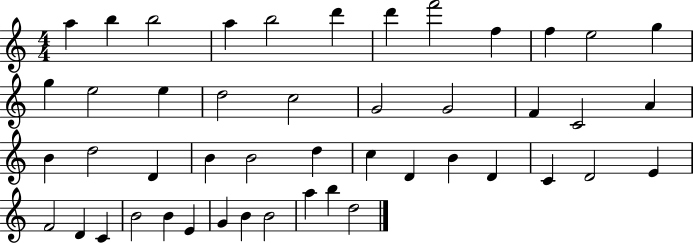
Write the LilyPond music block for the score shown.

{
  \clef treble
  \numericTimeSignature
  \time 4/4
  \key c \major
  a''4 b''4 b''2 | a''4 b''2 d'''4 | d'''4 f'''2 f''4 | f''4 e''2 g''4 | \break g''4 e''2 e''4 | d''2 c''2 | g'2 g'2 | f'4 c'2 a'4 | \break b'4 d''2 d'4 | b'4 b'2 d''4 | c''4 d'4 b'4 d'4 | c'4 d'2 e'4 | \break f'2 d'4 c'4 | b'2 b'4 e'4 | g'4 b'4 b'2 | a''4 b''4 d''2 | \break \bar "|."
}